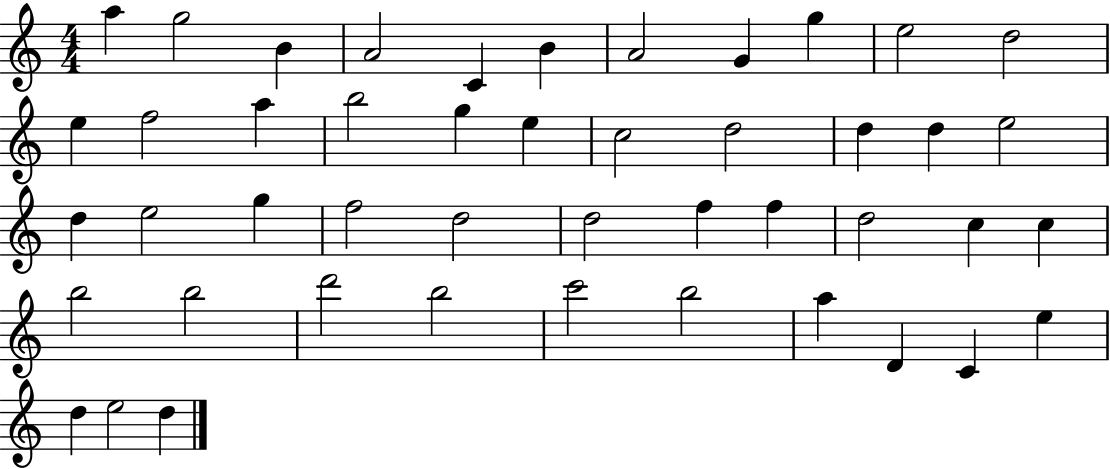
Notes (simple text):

A5/q G5/h B4/q A4/h C4/q B4/q A4/h G4/q G5/q E5/h D5/h E5/q F5/h A5/q B5/h G5/q E5/q C5/h D5/h D5/q D5/q E5/h D5/q E5/h G5/q F5/h D5/h D5/h F5/q F5/q D5/h C5/q C5/q B5/h B5/h D6/h B5/h C6/h B5/h A5/q D4/q C4/q E5/q D5/q E5/h D5/q